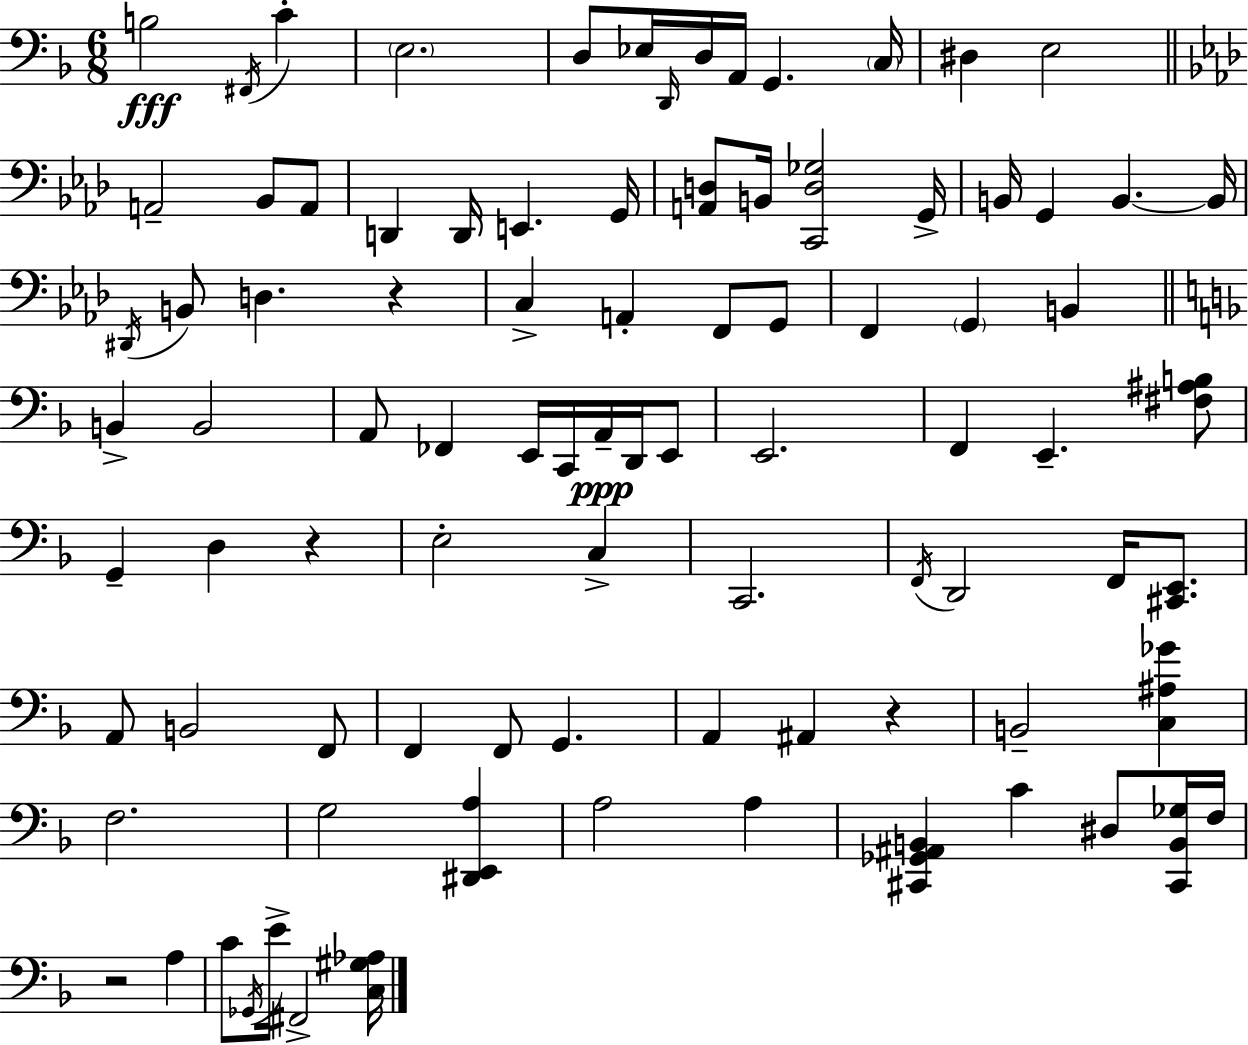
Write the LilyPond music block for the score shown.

{
  \clef bass
  \numericTimeSignature
  \time 6/8
  \key f \major
  b2\fff \acciaccatura { fis,16 } c'4-. | \parenthesize e2. | d8 ees16 \grace { d,16 } d16 a,16 g,4. \parenthesize c16 | dis4 e2 | \break \bar "||" \break \key aes \major a,2-- bes,8 a,8 | d,4 d,16 e,4. g,16 | <a, d>8 b,16 <c, d ges>2 g,16-> | b,16 g,4 b,4.~ b,16 | \break \acciaccatura { dis,16 } b,8 d4. r4 | c4-> a,4-. f,8 g,8 | f,4 \parenthesize g,4 b,4 | \bar "||" \break \key f \major b,4-> b,2 | a,8 fes,4 e,16 c,16 a,16--\ppp d,16 e,8 | e,2. | f,4 e,4.-- <fis ais b>8 | \break g,4-- d4 r4 | e2-. c4-> | c,2. | \acciaccatura { f,16 } d,2 f,16 <cis, e,>8. | \break a,8 b,2 f,8 | f,4 f,8 g,4. | a,4 ais,4 r4 | b,2-- <c ais ges'>4 | \break f2. | g2 <dis, e, a>4 | a2 a4 | <cis, ges, ais, b,>4 c'4 dis8 <cis, b, ges>16 f16 | \break r2 a4 | c'8 \acciaccatura { ges,16 } e'16-> fis,2-> <c gis aes>16 | \bar "|."
}